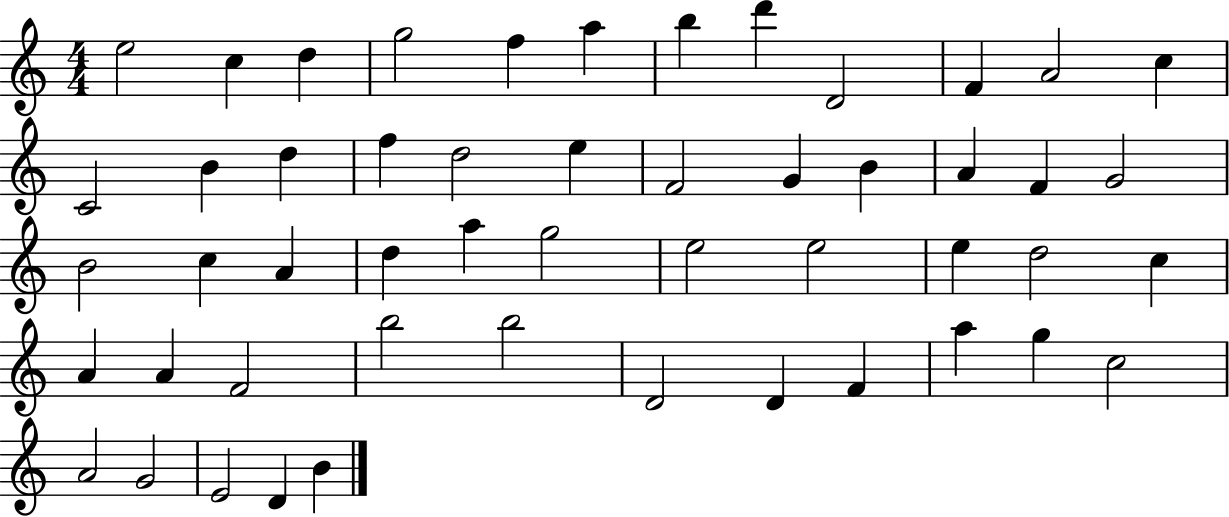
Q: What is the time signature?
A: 4/4